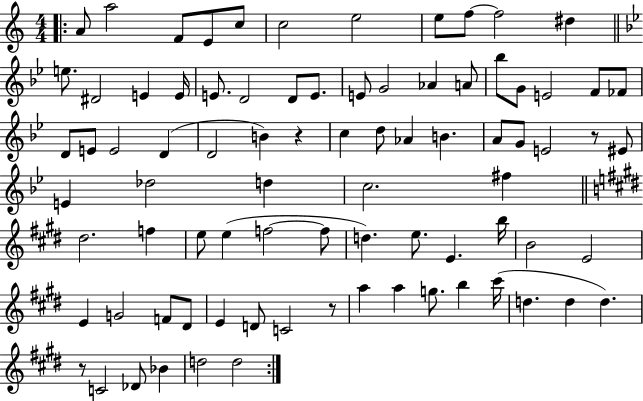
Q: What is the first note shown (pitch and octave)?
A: A4